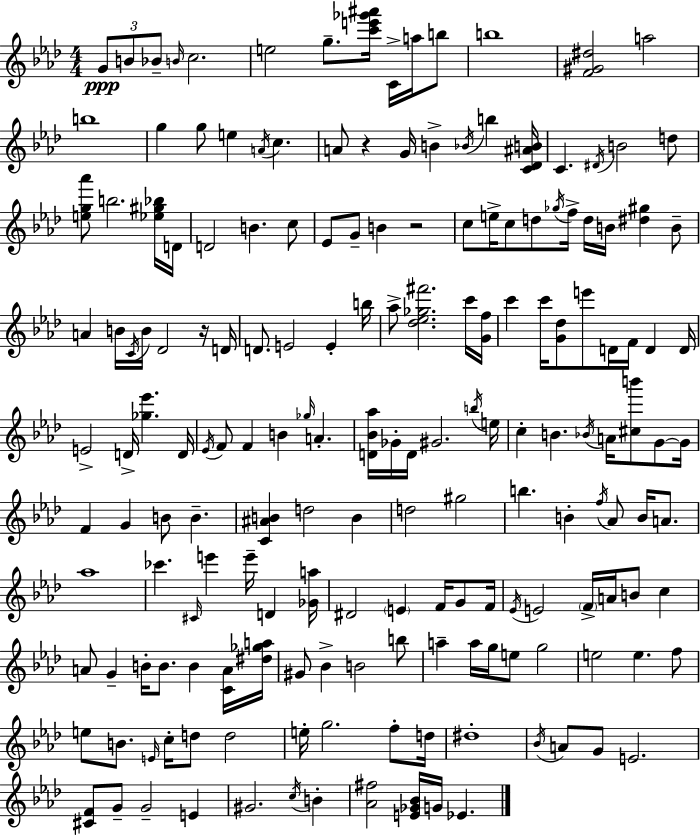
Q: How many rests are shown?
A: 3